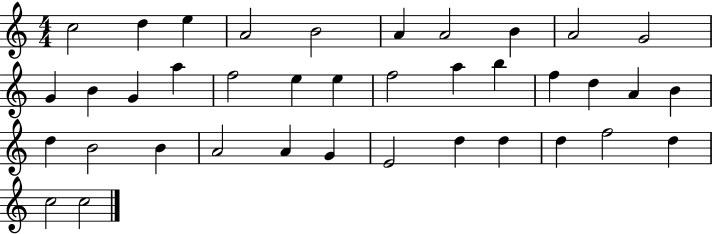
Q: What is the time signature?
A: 4/4